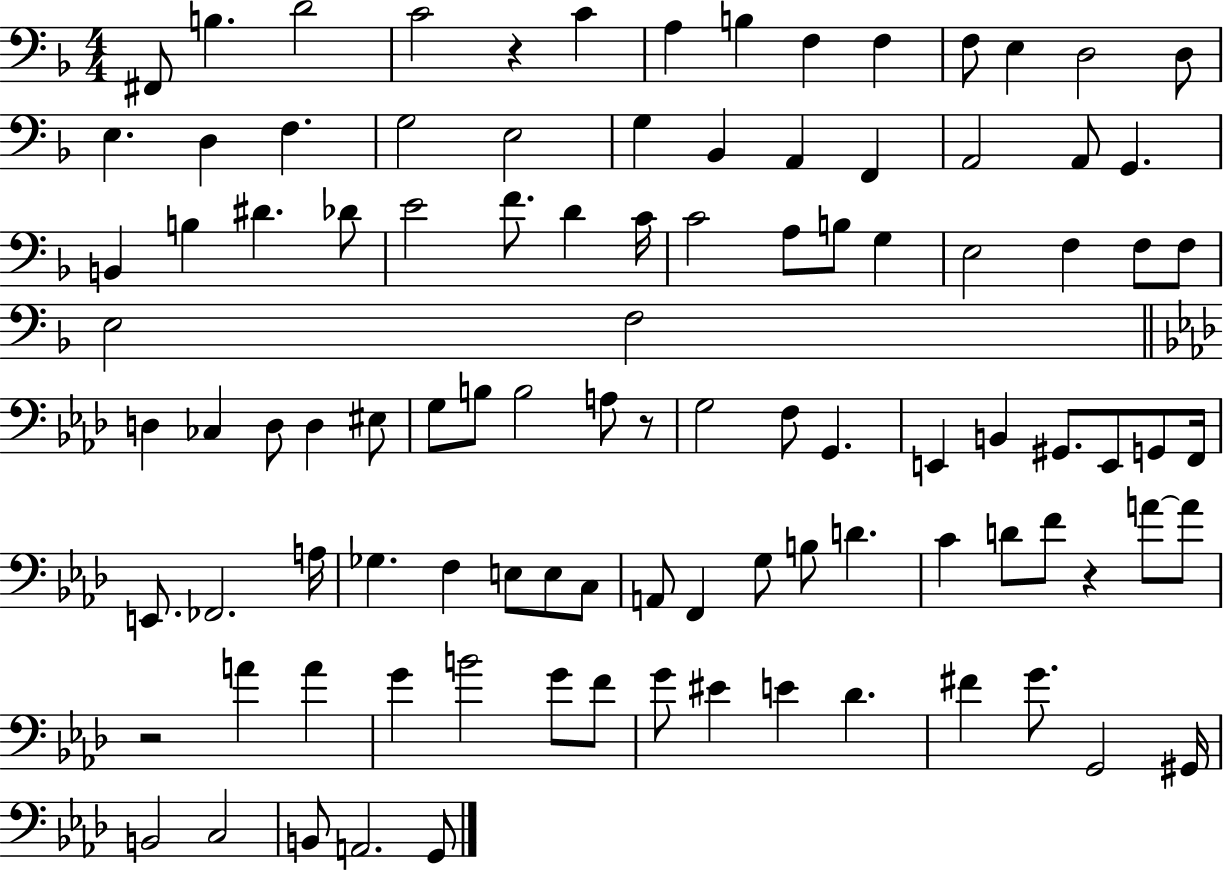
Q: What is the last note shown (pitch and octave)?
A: G2